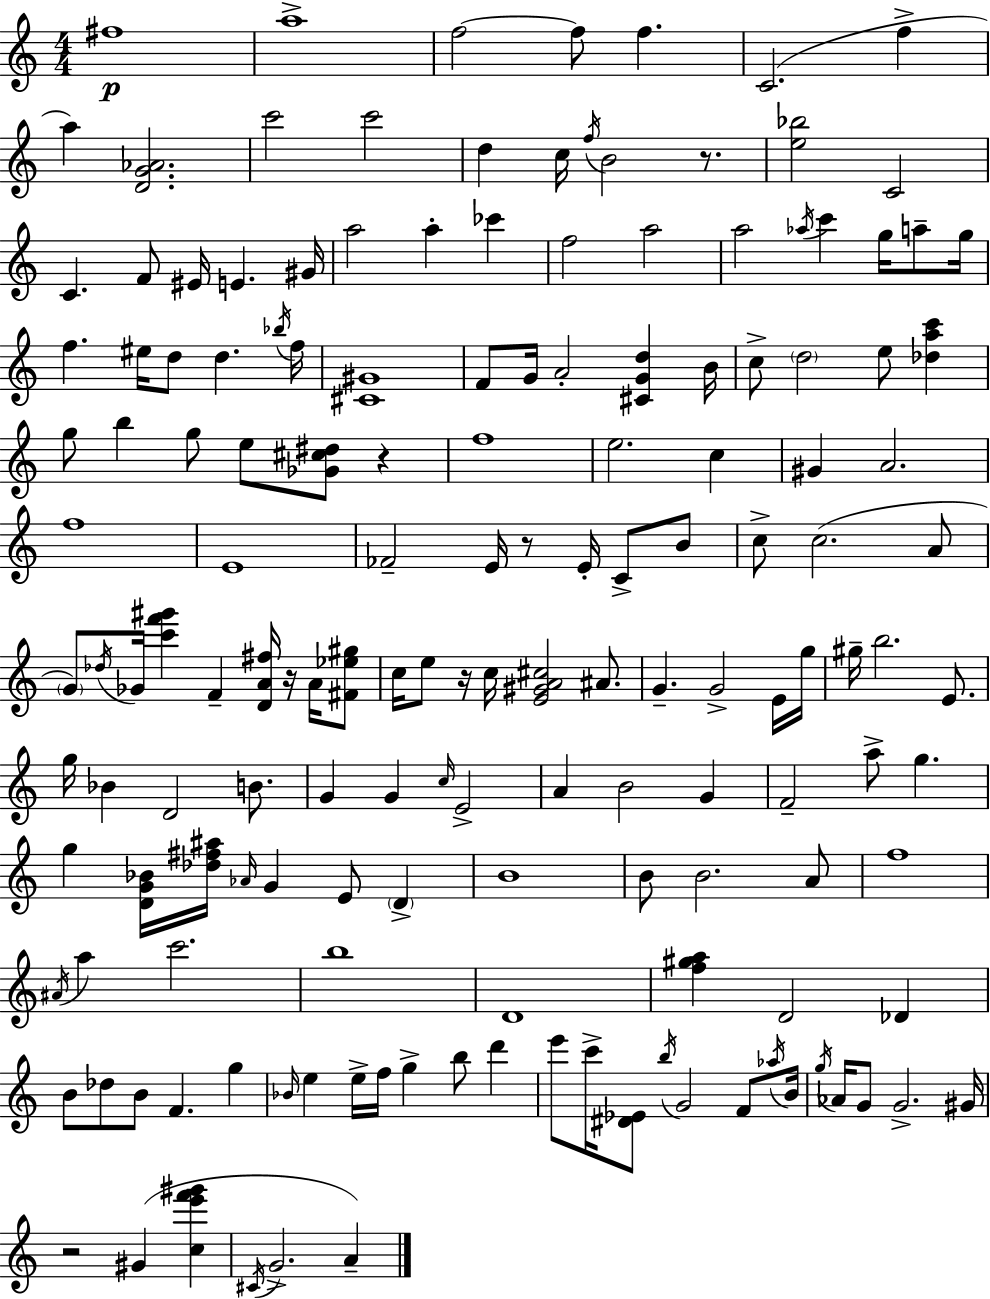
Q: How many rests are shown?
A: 6